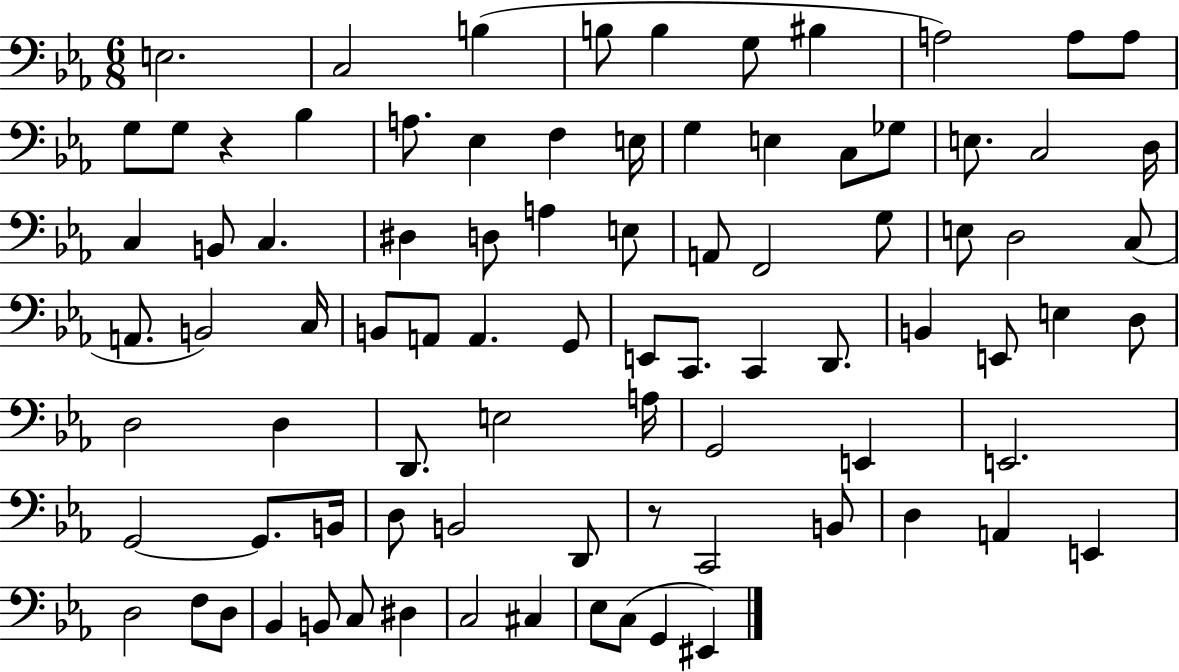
{
  \clef bass
  \numericTimeSignature
  \time 6/8
  \key ees \major
  e2. | c2 b4( | b8 b4 g8 bis4 | a2) a8 a8 | \break g8 g8 r4 bes4 | a8. ees4 f4 e16 | g4 e4 c8 ges8 | e8. c2 d16 | \break c4 b,8 c4. | dis4 d8 a4 e8 | a,8 f,2 g8 | e8 d2 c8( | \break a,8. b,2) c16 | b,8 a,8 a,4. g,8 | e,8 c,8. c,4 d,8. | b,4 e,8 e4 d8 | \break d2 d4 | d,8. e2 a16 | g,2 e,4 | e,2. | \break g,2~ g,8. b,16 | d8 b,2 d,8 | r8 c,2 b,8 | d4 a,4 e,4 | \break d2 f8 d8 | bes,4 b,8 c8 dis4 | c2 cis4 | ees8 c8( g,4 eis,4) | \break \bar "|."
}